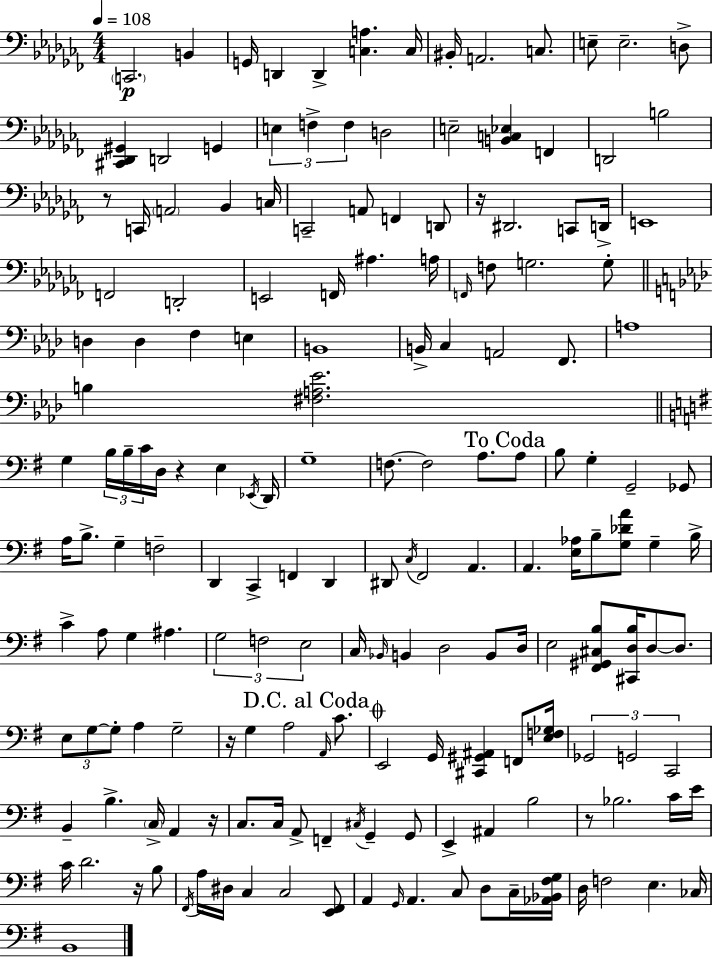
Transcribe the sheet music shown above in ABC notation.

X:1
T:
M:4/4
L:1/8
Q:1/4=108
K:Abm clef=bass
!p!=C,,6 =B,,2 | =G,,/2 =D,,2 !accent!=D,,2 [=C,=A,]3 =C,/2 | .^B,,/2 =A,,6 =C,3/2 | !tenuto!=E, !tenuto!=E,6 !accent!=D, |
[^C,,D,,^G,,]2 =D,,4 =G,,2 | (3=E,2 !accent!=F,2 =F,2 =D,4 | !tenuto!=E,4 [=B,,=C,_E,]2 =F,,2 | =D,,4 =B,4 |
z =C,,/2 =A,,4 B,,2 =C,/2 | !tenuto!=C,,4 =A,, =F,,2 =D,, | z/2 ^D,,6 =C,, !accent!=D,,/2 | =E,,8 |
=F,,4 .=D,,4 | =E,,4 =F,,/2 ^A,3 =A,/2 | {=F,,/2} =F, =G,6 .=G, ||
K:Fm clef=bass
=D,2 =D,2 F,2 =E,2 | =B,,8 | !accent!=B,,/2 C,2 =A,,4 F,,3/2 | =A,8 |
=B,2 [^F,=A,E]6 ||
K:G clef=bass
G,2 (3B,/2 !tenuto!B,/2 C/2 D,/2 z2 E,2 {/_E,,/2} D,,/2 | !tenuto!G,8 | =F,3/2- =F,4 A,3/2 A, "^To Coda"| B, .G,2 !tenuto!G,,4 _G,, |
A,/2 !accent!B,3/2 !tenuto!G,2 !tenuto!=F,4 | D,,2 !accent!C,,2 =F,,2 D,,2 | ^D,, {/C,/2} F,,4 A,,3 | A,,3 [E,_A,]/2 !tenuto!B, [G,_D=A] !tenuto!G,2 !accent!B,/2 |
!accent!C2 A, G,2 ^A,3 | (3G,4 =F,4 E,4 | C,/2 {_B,,/2} =B,,2 D,4 =B,, D,/2 | E,4 [F,,^G,,^C,B,] [^C,,D,B,]/2 D,- D,3/2 |
(3E, G,- .G, A,2 !tenuto!G,4 | z/2 G,2 A,4 {A,,/2} C3/2 "^D.C. al Coda"| !coda!E,,4 G,,/2 [^C,,^G,,^A,,]2 =F,, [E,=F,_G,]/2 | (3_G,,4 =G,,4 C,,4 |
!tenuto!B,,2 !accent!B,3 !accent!C,/2 A,,2 z/2 | C,3/2 C,/2 !accent!A,, !tenuto!=F,,2 {/^C,/2} !tenuto!G,,2 G,, | !accent!E,,2 ^A,,2 B,4 | z _B,6 C/2 E/2 |
C/2 D6 z/2 B, | {/F,,/2} A,/2 ^D,/2 C,2 C,4 [E,,F,,] | A,,2 {G,,/2} A,,3 C, D, !tenuto!C,/2 [_A,,_B,,F,G,]/2 | D,/2 =F,4 E,3 _C,/2 |
B,,8 |]